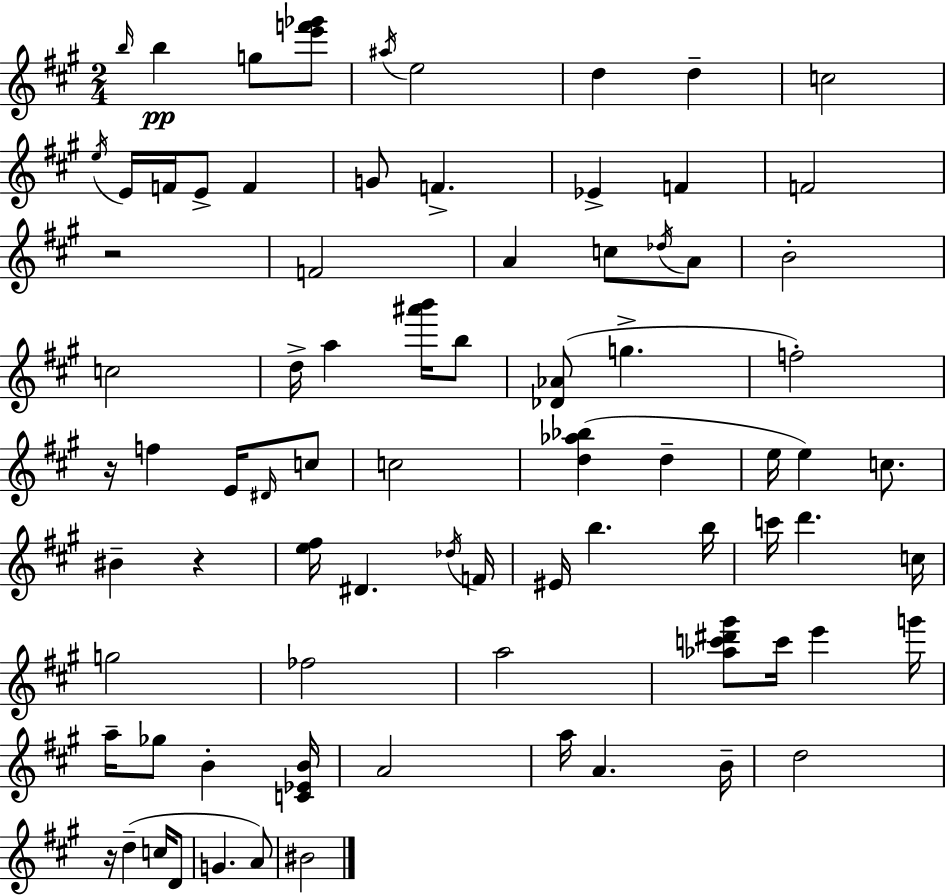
{B5/s} B5/q G5/e [E6,F6,Gb6]/e {A#5/s} E5/h D5/q D5/q C5/h {E5/s} E4/s F4/s E4/e F4/q G4/e F4/q. Eb4/q F4/q F4/h R/h F4/h A4/q C5/e {Db5/s} A4/e B4/h C5/h D5/s A5/q [A#6,B6]/s B5/e [Db4,Ab4]/e G5/q. F5/h R/s F5/q E4/s {D#4/s} C5/e C5/h [D5,Ab5,Bb5]/q D5/q E5/s E5/q C5/e. B#4/q R/q [E5,F#5]/s D#4/q. {Db5/s} F4/s E#4/s B5/q. B5/s C6/s D6/q. C5/s G5/h Fb5/h A5/h [Ab5,C6,D#6,G#6]/e C6/s E6/q G6/s A5/s Gb5/e B4/q [C4,Eb4,B4]/s A4/h A5/s A4/q. B4/s D5/h R/s D5/q C5/s D4/e G4/q. A4/e B#4/h